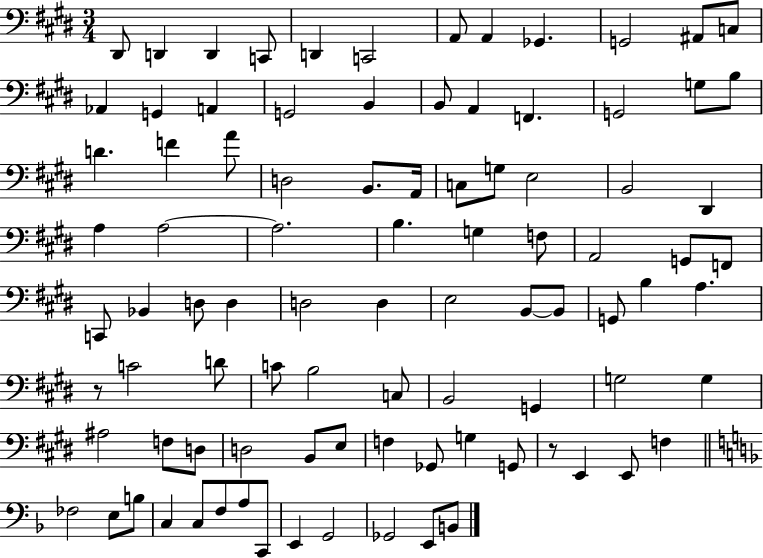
X:1
T:
M:3/4
L:1/8
K:E clef=bass
D,, =D,,2 =D,,2 =C,, | =D,,2 =C,,4 | A,, A,,2 _G,,3 | =G,,4 ^A,, =C, |
_A,,2 =G,,2 =A,,2 | =G,,4 B,,2 | B,, A,,2 =F,,3 | =G,,4 =G, B, |
=D3 =F2 A | =D,4 B,,3/2 A,,/2 | =C, =G, E,4 | B,,4 D,,2 |
A,2 A,4- | A,6 | B,3 =G,2 =F, | A,,4 =G,, =F,, |
=C,, _B,,2 =D, =D,2 | =D,4 =D,2 | E,4 B,,- B,, | =G,, B,2 A,3 |
z =C4 =D | =C B,4 =C, | B,,4 =G,,2 | =G,4 =G,2 |
^A,4 =F, =D, | =D,4 B,, E, | =F,2 _G,, =G,2 =G,, | z E,,2 E,, =F,2 ||
K:Dm clef=bass
_F,4 E, =B, | C,2 C, F, A, C,, | E,,2 G,,4 | _G,,4 E,, =B,, |]